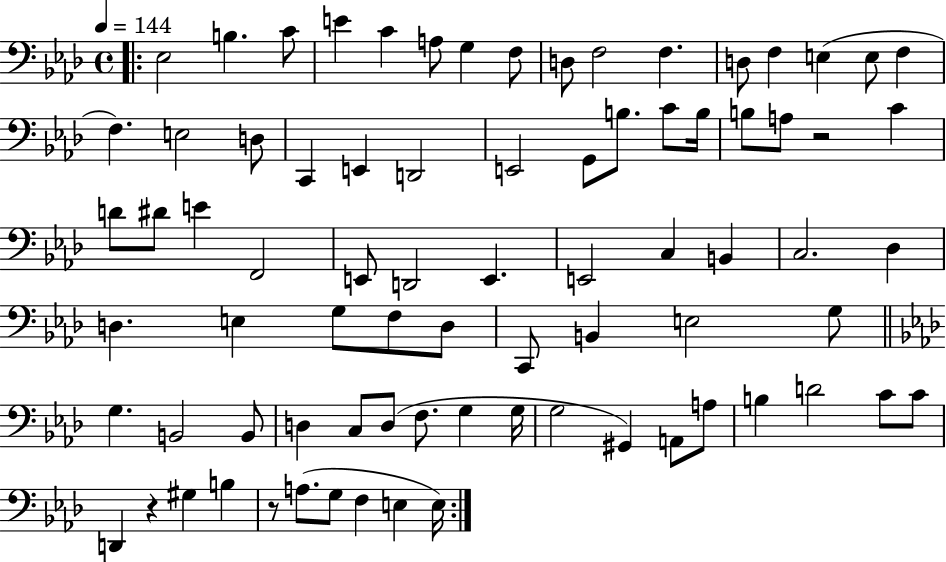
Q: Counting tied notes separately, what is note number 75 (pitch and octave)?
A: E3